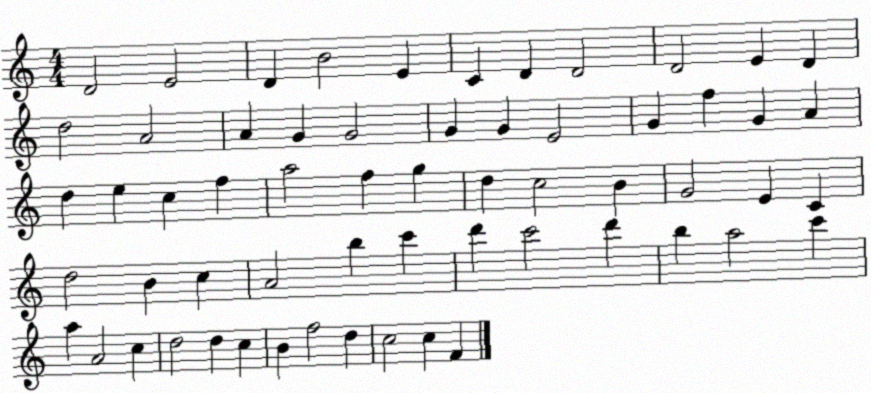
X:1
T:
M:4/4
L:1/8
K:C
D4 E4 | D2 B4 E2 | C2 D2 D4 | D4 E2 D2 |
d4 A4 | A2 G2 G4 | G2 G2 E4 | G2 f2 G2 A2 |
d2 e2 c2 f2 | a4 f2 g2 | d2 c4 B2 | G4 E2 C2 |
d4 B2 c2 | A4 b2 c'2 | d'2 c'4 d'2 | b2 a4 c'2 |
a2 A4 c2 | d4 d2 c2 | B2 f4 d2 | c4 c2 F2 |]